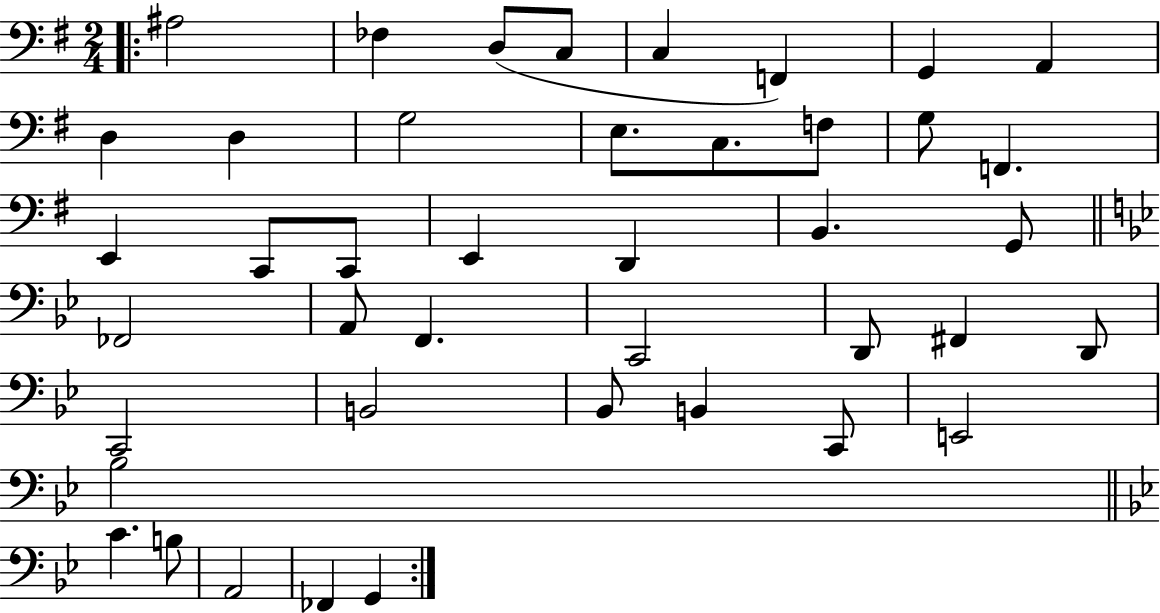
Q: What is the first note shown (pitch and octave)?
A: A#3